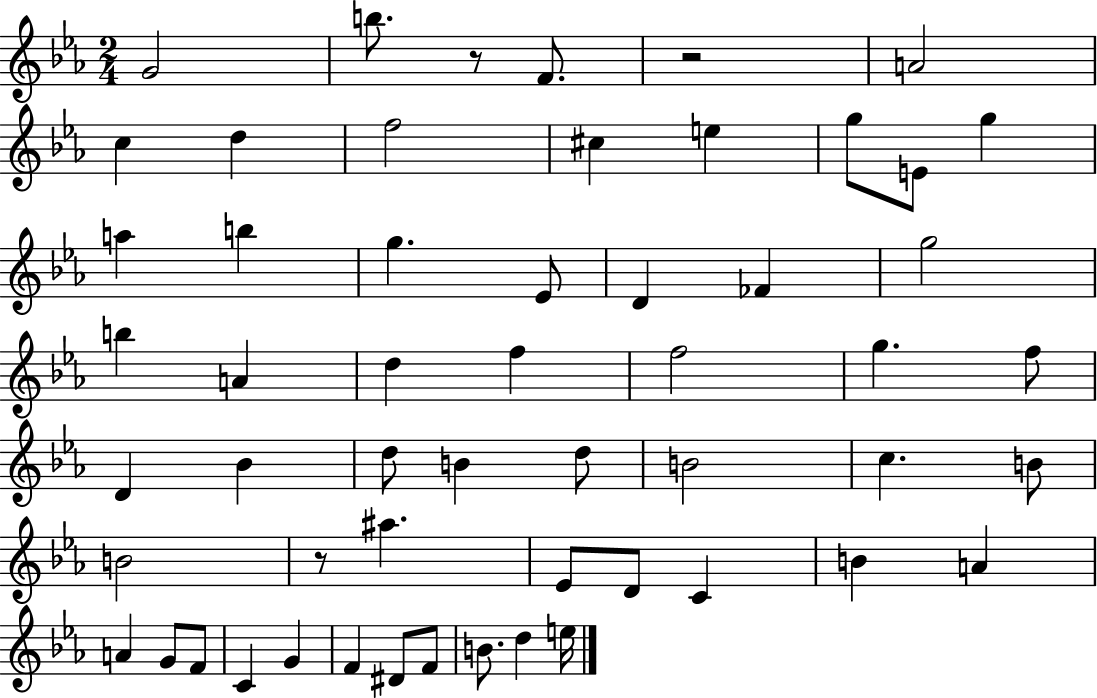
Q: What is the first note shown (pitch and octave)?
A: G4